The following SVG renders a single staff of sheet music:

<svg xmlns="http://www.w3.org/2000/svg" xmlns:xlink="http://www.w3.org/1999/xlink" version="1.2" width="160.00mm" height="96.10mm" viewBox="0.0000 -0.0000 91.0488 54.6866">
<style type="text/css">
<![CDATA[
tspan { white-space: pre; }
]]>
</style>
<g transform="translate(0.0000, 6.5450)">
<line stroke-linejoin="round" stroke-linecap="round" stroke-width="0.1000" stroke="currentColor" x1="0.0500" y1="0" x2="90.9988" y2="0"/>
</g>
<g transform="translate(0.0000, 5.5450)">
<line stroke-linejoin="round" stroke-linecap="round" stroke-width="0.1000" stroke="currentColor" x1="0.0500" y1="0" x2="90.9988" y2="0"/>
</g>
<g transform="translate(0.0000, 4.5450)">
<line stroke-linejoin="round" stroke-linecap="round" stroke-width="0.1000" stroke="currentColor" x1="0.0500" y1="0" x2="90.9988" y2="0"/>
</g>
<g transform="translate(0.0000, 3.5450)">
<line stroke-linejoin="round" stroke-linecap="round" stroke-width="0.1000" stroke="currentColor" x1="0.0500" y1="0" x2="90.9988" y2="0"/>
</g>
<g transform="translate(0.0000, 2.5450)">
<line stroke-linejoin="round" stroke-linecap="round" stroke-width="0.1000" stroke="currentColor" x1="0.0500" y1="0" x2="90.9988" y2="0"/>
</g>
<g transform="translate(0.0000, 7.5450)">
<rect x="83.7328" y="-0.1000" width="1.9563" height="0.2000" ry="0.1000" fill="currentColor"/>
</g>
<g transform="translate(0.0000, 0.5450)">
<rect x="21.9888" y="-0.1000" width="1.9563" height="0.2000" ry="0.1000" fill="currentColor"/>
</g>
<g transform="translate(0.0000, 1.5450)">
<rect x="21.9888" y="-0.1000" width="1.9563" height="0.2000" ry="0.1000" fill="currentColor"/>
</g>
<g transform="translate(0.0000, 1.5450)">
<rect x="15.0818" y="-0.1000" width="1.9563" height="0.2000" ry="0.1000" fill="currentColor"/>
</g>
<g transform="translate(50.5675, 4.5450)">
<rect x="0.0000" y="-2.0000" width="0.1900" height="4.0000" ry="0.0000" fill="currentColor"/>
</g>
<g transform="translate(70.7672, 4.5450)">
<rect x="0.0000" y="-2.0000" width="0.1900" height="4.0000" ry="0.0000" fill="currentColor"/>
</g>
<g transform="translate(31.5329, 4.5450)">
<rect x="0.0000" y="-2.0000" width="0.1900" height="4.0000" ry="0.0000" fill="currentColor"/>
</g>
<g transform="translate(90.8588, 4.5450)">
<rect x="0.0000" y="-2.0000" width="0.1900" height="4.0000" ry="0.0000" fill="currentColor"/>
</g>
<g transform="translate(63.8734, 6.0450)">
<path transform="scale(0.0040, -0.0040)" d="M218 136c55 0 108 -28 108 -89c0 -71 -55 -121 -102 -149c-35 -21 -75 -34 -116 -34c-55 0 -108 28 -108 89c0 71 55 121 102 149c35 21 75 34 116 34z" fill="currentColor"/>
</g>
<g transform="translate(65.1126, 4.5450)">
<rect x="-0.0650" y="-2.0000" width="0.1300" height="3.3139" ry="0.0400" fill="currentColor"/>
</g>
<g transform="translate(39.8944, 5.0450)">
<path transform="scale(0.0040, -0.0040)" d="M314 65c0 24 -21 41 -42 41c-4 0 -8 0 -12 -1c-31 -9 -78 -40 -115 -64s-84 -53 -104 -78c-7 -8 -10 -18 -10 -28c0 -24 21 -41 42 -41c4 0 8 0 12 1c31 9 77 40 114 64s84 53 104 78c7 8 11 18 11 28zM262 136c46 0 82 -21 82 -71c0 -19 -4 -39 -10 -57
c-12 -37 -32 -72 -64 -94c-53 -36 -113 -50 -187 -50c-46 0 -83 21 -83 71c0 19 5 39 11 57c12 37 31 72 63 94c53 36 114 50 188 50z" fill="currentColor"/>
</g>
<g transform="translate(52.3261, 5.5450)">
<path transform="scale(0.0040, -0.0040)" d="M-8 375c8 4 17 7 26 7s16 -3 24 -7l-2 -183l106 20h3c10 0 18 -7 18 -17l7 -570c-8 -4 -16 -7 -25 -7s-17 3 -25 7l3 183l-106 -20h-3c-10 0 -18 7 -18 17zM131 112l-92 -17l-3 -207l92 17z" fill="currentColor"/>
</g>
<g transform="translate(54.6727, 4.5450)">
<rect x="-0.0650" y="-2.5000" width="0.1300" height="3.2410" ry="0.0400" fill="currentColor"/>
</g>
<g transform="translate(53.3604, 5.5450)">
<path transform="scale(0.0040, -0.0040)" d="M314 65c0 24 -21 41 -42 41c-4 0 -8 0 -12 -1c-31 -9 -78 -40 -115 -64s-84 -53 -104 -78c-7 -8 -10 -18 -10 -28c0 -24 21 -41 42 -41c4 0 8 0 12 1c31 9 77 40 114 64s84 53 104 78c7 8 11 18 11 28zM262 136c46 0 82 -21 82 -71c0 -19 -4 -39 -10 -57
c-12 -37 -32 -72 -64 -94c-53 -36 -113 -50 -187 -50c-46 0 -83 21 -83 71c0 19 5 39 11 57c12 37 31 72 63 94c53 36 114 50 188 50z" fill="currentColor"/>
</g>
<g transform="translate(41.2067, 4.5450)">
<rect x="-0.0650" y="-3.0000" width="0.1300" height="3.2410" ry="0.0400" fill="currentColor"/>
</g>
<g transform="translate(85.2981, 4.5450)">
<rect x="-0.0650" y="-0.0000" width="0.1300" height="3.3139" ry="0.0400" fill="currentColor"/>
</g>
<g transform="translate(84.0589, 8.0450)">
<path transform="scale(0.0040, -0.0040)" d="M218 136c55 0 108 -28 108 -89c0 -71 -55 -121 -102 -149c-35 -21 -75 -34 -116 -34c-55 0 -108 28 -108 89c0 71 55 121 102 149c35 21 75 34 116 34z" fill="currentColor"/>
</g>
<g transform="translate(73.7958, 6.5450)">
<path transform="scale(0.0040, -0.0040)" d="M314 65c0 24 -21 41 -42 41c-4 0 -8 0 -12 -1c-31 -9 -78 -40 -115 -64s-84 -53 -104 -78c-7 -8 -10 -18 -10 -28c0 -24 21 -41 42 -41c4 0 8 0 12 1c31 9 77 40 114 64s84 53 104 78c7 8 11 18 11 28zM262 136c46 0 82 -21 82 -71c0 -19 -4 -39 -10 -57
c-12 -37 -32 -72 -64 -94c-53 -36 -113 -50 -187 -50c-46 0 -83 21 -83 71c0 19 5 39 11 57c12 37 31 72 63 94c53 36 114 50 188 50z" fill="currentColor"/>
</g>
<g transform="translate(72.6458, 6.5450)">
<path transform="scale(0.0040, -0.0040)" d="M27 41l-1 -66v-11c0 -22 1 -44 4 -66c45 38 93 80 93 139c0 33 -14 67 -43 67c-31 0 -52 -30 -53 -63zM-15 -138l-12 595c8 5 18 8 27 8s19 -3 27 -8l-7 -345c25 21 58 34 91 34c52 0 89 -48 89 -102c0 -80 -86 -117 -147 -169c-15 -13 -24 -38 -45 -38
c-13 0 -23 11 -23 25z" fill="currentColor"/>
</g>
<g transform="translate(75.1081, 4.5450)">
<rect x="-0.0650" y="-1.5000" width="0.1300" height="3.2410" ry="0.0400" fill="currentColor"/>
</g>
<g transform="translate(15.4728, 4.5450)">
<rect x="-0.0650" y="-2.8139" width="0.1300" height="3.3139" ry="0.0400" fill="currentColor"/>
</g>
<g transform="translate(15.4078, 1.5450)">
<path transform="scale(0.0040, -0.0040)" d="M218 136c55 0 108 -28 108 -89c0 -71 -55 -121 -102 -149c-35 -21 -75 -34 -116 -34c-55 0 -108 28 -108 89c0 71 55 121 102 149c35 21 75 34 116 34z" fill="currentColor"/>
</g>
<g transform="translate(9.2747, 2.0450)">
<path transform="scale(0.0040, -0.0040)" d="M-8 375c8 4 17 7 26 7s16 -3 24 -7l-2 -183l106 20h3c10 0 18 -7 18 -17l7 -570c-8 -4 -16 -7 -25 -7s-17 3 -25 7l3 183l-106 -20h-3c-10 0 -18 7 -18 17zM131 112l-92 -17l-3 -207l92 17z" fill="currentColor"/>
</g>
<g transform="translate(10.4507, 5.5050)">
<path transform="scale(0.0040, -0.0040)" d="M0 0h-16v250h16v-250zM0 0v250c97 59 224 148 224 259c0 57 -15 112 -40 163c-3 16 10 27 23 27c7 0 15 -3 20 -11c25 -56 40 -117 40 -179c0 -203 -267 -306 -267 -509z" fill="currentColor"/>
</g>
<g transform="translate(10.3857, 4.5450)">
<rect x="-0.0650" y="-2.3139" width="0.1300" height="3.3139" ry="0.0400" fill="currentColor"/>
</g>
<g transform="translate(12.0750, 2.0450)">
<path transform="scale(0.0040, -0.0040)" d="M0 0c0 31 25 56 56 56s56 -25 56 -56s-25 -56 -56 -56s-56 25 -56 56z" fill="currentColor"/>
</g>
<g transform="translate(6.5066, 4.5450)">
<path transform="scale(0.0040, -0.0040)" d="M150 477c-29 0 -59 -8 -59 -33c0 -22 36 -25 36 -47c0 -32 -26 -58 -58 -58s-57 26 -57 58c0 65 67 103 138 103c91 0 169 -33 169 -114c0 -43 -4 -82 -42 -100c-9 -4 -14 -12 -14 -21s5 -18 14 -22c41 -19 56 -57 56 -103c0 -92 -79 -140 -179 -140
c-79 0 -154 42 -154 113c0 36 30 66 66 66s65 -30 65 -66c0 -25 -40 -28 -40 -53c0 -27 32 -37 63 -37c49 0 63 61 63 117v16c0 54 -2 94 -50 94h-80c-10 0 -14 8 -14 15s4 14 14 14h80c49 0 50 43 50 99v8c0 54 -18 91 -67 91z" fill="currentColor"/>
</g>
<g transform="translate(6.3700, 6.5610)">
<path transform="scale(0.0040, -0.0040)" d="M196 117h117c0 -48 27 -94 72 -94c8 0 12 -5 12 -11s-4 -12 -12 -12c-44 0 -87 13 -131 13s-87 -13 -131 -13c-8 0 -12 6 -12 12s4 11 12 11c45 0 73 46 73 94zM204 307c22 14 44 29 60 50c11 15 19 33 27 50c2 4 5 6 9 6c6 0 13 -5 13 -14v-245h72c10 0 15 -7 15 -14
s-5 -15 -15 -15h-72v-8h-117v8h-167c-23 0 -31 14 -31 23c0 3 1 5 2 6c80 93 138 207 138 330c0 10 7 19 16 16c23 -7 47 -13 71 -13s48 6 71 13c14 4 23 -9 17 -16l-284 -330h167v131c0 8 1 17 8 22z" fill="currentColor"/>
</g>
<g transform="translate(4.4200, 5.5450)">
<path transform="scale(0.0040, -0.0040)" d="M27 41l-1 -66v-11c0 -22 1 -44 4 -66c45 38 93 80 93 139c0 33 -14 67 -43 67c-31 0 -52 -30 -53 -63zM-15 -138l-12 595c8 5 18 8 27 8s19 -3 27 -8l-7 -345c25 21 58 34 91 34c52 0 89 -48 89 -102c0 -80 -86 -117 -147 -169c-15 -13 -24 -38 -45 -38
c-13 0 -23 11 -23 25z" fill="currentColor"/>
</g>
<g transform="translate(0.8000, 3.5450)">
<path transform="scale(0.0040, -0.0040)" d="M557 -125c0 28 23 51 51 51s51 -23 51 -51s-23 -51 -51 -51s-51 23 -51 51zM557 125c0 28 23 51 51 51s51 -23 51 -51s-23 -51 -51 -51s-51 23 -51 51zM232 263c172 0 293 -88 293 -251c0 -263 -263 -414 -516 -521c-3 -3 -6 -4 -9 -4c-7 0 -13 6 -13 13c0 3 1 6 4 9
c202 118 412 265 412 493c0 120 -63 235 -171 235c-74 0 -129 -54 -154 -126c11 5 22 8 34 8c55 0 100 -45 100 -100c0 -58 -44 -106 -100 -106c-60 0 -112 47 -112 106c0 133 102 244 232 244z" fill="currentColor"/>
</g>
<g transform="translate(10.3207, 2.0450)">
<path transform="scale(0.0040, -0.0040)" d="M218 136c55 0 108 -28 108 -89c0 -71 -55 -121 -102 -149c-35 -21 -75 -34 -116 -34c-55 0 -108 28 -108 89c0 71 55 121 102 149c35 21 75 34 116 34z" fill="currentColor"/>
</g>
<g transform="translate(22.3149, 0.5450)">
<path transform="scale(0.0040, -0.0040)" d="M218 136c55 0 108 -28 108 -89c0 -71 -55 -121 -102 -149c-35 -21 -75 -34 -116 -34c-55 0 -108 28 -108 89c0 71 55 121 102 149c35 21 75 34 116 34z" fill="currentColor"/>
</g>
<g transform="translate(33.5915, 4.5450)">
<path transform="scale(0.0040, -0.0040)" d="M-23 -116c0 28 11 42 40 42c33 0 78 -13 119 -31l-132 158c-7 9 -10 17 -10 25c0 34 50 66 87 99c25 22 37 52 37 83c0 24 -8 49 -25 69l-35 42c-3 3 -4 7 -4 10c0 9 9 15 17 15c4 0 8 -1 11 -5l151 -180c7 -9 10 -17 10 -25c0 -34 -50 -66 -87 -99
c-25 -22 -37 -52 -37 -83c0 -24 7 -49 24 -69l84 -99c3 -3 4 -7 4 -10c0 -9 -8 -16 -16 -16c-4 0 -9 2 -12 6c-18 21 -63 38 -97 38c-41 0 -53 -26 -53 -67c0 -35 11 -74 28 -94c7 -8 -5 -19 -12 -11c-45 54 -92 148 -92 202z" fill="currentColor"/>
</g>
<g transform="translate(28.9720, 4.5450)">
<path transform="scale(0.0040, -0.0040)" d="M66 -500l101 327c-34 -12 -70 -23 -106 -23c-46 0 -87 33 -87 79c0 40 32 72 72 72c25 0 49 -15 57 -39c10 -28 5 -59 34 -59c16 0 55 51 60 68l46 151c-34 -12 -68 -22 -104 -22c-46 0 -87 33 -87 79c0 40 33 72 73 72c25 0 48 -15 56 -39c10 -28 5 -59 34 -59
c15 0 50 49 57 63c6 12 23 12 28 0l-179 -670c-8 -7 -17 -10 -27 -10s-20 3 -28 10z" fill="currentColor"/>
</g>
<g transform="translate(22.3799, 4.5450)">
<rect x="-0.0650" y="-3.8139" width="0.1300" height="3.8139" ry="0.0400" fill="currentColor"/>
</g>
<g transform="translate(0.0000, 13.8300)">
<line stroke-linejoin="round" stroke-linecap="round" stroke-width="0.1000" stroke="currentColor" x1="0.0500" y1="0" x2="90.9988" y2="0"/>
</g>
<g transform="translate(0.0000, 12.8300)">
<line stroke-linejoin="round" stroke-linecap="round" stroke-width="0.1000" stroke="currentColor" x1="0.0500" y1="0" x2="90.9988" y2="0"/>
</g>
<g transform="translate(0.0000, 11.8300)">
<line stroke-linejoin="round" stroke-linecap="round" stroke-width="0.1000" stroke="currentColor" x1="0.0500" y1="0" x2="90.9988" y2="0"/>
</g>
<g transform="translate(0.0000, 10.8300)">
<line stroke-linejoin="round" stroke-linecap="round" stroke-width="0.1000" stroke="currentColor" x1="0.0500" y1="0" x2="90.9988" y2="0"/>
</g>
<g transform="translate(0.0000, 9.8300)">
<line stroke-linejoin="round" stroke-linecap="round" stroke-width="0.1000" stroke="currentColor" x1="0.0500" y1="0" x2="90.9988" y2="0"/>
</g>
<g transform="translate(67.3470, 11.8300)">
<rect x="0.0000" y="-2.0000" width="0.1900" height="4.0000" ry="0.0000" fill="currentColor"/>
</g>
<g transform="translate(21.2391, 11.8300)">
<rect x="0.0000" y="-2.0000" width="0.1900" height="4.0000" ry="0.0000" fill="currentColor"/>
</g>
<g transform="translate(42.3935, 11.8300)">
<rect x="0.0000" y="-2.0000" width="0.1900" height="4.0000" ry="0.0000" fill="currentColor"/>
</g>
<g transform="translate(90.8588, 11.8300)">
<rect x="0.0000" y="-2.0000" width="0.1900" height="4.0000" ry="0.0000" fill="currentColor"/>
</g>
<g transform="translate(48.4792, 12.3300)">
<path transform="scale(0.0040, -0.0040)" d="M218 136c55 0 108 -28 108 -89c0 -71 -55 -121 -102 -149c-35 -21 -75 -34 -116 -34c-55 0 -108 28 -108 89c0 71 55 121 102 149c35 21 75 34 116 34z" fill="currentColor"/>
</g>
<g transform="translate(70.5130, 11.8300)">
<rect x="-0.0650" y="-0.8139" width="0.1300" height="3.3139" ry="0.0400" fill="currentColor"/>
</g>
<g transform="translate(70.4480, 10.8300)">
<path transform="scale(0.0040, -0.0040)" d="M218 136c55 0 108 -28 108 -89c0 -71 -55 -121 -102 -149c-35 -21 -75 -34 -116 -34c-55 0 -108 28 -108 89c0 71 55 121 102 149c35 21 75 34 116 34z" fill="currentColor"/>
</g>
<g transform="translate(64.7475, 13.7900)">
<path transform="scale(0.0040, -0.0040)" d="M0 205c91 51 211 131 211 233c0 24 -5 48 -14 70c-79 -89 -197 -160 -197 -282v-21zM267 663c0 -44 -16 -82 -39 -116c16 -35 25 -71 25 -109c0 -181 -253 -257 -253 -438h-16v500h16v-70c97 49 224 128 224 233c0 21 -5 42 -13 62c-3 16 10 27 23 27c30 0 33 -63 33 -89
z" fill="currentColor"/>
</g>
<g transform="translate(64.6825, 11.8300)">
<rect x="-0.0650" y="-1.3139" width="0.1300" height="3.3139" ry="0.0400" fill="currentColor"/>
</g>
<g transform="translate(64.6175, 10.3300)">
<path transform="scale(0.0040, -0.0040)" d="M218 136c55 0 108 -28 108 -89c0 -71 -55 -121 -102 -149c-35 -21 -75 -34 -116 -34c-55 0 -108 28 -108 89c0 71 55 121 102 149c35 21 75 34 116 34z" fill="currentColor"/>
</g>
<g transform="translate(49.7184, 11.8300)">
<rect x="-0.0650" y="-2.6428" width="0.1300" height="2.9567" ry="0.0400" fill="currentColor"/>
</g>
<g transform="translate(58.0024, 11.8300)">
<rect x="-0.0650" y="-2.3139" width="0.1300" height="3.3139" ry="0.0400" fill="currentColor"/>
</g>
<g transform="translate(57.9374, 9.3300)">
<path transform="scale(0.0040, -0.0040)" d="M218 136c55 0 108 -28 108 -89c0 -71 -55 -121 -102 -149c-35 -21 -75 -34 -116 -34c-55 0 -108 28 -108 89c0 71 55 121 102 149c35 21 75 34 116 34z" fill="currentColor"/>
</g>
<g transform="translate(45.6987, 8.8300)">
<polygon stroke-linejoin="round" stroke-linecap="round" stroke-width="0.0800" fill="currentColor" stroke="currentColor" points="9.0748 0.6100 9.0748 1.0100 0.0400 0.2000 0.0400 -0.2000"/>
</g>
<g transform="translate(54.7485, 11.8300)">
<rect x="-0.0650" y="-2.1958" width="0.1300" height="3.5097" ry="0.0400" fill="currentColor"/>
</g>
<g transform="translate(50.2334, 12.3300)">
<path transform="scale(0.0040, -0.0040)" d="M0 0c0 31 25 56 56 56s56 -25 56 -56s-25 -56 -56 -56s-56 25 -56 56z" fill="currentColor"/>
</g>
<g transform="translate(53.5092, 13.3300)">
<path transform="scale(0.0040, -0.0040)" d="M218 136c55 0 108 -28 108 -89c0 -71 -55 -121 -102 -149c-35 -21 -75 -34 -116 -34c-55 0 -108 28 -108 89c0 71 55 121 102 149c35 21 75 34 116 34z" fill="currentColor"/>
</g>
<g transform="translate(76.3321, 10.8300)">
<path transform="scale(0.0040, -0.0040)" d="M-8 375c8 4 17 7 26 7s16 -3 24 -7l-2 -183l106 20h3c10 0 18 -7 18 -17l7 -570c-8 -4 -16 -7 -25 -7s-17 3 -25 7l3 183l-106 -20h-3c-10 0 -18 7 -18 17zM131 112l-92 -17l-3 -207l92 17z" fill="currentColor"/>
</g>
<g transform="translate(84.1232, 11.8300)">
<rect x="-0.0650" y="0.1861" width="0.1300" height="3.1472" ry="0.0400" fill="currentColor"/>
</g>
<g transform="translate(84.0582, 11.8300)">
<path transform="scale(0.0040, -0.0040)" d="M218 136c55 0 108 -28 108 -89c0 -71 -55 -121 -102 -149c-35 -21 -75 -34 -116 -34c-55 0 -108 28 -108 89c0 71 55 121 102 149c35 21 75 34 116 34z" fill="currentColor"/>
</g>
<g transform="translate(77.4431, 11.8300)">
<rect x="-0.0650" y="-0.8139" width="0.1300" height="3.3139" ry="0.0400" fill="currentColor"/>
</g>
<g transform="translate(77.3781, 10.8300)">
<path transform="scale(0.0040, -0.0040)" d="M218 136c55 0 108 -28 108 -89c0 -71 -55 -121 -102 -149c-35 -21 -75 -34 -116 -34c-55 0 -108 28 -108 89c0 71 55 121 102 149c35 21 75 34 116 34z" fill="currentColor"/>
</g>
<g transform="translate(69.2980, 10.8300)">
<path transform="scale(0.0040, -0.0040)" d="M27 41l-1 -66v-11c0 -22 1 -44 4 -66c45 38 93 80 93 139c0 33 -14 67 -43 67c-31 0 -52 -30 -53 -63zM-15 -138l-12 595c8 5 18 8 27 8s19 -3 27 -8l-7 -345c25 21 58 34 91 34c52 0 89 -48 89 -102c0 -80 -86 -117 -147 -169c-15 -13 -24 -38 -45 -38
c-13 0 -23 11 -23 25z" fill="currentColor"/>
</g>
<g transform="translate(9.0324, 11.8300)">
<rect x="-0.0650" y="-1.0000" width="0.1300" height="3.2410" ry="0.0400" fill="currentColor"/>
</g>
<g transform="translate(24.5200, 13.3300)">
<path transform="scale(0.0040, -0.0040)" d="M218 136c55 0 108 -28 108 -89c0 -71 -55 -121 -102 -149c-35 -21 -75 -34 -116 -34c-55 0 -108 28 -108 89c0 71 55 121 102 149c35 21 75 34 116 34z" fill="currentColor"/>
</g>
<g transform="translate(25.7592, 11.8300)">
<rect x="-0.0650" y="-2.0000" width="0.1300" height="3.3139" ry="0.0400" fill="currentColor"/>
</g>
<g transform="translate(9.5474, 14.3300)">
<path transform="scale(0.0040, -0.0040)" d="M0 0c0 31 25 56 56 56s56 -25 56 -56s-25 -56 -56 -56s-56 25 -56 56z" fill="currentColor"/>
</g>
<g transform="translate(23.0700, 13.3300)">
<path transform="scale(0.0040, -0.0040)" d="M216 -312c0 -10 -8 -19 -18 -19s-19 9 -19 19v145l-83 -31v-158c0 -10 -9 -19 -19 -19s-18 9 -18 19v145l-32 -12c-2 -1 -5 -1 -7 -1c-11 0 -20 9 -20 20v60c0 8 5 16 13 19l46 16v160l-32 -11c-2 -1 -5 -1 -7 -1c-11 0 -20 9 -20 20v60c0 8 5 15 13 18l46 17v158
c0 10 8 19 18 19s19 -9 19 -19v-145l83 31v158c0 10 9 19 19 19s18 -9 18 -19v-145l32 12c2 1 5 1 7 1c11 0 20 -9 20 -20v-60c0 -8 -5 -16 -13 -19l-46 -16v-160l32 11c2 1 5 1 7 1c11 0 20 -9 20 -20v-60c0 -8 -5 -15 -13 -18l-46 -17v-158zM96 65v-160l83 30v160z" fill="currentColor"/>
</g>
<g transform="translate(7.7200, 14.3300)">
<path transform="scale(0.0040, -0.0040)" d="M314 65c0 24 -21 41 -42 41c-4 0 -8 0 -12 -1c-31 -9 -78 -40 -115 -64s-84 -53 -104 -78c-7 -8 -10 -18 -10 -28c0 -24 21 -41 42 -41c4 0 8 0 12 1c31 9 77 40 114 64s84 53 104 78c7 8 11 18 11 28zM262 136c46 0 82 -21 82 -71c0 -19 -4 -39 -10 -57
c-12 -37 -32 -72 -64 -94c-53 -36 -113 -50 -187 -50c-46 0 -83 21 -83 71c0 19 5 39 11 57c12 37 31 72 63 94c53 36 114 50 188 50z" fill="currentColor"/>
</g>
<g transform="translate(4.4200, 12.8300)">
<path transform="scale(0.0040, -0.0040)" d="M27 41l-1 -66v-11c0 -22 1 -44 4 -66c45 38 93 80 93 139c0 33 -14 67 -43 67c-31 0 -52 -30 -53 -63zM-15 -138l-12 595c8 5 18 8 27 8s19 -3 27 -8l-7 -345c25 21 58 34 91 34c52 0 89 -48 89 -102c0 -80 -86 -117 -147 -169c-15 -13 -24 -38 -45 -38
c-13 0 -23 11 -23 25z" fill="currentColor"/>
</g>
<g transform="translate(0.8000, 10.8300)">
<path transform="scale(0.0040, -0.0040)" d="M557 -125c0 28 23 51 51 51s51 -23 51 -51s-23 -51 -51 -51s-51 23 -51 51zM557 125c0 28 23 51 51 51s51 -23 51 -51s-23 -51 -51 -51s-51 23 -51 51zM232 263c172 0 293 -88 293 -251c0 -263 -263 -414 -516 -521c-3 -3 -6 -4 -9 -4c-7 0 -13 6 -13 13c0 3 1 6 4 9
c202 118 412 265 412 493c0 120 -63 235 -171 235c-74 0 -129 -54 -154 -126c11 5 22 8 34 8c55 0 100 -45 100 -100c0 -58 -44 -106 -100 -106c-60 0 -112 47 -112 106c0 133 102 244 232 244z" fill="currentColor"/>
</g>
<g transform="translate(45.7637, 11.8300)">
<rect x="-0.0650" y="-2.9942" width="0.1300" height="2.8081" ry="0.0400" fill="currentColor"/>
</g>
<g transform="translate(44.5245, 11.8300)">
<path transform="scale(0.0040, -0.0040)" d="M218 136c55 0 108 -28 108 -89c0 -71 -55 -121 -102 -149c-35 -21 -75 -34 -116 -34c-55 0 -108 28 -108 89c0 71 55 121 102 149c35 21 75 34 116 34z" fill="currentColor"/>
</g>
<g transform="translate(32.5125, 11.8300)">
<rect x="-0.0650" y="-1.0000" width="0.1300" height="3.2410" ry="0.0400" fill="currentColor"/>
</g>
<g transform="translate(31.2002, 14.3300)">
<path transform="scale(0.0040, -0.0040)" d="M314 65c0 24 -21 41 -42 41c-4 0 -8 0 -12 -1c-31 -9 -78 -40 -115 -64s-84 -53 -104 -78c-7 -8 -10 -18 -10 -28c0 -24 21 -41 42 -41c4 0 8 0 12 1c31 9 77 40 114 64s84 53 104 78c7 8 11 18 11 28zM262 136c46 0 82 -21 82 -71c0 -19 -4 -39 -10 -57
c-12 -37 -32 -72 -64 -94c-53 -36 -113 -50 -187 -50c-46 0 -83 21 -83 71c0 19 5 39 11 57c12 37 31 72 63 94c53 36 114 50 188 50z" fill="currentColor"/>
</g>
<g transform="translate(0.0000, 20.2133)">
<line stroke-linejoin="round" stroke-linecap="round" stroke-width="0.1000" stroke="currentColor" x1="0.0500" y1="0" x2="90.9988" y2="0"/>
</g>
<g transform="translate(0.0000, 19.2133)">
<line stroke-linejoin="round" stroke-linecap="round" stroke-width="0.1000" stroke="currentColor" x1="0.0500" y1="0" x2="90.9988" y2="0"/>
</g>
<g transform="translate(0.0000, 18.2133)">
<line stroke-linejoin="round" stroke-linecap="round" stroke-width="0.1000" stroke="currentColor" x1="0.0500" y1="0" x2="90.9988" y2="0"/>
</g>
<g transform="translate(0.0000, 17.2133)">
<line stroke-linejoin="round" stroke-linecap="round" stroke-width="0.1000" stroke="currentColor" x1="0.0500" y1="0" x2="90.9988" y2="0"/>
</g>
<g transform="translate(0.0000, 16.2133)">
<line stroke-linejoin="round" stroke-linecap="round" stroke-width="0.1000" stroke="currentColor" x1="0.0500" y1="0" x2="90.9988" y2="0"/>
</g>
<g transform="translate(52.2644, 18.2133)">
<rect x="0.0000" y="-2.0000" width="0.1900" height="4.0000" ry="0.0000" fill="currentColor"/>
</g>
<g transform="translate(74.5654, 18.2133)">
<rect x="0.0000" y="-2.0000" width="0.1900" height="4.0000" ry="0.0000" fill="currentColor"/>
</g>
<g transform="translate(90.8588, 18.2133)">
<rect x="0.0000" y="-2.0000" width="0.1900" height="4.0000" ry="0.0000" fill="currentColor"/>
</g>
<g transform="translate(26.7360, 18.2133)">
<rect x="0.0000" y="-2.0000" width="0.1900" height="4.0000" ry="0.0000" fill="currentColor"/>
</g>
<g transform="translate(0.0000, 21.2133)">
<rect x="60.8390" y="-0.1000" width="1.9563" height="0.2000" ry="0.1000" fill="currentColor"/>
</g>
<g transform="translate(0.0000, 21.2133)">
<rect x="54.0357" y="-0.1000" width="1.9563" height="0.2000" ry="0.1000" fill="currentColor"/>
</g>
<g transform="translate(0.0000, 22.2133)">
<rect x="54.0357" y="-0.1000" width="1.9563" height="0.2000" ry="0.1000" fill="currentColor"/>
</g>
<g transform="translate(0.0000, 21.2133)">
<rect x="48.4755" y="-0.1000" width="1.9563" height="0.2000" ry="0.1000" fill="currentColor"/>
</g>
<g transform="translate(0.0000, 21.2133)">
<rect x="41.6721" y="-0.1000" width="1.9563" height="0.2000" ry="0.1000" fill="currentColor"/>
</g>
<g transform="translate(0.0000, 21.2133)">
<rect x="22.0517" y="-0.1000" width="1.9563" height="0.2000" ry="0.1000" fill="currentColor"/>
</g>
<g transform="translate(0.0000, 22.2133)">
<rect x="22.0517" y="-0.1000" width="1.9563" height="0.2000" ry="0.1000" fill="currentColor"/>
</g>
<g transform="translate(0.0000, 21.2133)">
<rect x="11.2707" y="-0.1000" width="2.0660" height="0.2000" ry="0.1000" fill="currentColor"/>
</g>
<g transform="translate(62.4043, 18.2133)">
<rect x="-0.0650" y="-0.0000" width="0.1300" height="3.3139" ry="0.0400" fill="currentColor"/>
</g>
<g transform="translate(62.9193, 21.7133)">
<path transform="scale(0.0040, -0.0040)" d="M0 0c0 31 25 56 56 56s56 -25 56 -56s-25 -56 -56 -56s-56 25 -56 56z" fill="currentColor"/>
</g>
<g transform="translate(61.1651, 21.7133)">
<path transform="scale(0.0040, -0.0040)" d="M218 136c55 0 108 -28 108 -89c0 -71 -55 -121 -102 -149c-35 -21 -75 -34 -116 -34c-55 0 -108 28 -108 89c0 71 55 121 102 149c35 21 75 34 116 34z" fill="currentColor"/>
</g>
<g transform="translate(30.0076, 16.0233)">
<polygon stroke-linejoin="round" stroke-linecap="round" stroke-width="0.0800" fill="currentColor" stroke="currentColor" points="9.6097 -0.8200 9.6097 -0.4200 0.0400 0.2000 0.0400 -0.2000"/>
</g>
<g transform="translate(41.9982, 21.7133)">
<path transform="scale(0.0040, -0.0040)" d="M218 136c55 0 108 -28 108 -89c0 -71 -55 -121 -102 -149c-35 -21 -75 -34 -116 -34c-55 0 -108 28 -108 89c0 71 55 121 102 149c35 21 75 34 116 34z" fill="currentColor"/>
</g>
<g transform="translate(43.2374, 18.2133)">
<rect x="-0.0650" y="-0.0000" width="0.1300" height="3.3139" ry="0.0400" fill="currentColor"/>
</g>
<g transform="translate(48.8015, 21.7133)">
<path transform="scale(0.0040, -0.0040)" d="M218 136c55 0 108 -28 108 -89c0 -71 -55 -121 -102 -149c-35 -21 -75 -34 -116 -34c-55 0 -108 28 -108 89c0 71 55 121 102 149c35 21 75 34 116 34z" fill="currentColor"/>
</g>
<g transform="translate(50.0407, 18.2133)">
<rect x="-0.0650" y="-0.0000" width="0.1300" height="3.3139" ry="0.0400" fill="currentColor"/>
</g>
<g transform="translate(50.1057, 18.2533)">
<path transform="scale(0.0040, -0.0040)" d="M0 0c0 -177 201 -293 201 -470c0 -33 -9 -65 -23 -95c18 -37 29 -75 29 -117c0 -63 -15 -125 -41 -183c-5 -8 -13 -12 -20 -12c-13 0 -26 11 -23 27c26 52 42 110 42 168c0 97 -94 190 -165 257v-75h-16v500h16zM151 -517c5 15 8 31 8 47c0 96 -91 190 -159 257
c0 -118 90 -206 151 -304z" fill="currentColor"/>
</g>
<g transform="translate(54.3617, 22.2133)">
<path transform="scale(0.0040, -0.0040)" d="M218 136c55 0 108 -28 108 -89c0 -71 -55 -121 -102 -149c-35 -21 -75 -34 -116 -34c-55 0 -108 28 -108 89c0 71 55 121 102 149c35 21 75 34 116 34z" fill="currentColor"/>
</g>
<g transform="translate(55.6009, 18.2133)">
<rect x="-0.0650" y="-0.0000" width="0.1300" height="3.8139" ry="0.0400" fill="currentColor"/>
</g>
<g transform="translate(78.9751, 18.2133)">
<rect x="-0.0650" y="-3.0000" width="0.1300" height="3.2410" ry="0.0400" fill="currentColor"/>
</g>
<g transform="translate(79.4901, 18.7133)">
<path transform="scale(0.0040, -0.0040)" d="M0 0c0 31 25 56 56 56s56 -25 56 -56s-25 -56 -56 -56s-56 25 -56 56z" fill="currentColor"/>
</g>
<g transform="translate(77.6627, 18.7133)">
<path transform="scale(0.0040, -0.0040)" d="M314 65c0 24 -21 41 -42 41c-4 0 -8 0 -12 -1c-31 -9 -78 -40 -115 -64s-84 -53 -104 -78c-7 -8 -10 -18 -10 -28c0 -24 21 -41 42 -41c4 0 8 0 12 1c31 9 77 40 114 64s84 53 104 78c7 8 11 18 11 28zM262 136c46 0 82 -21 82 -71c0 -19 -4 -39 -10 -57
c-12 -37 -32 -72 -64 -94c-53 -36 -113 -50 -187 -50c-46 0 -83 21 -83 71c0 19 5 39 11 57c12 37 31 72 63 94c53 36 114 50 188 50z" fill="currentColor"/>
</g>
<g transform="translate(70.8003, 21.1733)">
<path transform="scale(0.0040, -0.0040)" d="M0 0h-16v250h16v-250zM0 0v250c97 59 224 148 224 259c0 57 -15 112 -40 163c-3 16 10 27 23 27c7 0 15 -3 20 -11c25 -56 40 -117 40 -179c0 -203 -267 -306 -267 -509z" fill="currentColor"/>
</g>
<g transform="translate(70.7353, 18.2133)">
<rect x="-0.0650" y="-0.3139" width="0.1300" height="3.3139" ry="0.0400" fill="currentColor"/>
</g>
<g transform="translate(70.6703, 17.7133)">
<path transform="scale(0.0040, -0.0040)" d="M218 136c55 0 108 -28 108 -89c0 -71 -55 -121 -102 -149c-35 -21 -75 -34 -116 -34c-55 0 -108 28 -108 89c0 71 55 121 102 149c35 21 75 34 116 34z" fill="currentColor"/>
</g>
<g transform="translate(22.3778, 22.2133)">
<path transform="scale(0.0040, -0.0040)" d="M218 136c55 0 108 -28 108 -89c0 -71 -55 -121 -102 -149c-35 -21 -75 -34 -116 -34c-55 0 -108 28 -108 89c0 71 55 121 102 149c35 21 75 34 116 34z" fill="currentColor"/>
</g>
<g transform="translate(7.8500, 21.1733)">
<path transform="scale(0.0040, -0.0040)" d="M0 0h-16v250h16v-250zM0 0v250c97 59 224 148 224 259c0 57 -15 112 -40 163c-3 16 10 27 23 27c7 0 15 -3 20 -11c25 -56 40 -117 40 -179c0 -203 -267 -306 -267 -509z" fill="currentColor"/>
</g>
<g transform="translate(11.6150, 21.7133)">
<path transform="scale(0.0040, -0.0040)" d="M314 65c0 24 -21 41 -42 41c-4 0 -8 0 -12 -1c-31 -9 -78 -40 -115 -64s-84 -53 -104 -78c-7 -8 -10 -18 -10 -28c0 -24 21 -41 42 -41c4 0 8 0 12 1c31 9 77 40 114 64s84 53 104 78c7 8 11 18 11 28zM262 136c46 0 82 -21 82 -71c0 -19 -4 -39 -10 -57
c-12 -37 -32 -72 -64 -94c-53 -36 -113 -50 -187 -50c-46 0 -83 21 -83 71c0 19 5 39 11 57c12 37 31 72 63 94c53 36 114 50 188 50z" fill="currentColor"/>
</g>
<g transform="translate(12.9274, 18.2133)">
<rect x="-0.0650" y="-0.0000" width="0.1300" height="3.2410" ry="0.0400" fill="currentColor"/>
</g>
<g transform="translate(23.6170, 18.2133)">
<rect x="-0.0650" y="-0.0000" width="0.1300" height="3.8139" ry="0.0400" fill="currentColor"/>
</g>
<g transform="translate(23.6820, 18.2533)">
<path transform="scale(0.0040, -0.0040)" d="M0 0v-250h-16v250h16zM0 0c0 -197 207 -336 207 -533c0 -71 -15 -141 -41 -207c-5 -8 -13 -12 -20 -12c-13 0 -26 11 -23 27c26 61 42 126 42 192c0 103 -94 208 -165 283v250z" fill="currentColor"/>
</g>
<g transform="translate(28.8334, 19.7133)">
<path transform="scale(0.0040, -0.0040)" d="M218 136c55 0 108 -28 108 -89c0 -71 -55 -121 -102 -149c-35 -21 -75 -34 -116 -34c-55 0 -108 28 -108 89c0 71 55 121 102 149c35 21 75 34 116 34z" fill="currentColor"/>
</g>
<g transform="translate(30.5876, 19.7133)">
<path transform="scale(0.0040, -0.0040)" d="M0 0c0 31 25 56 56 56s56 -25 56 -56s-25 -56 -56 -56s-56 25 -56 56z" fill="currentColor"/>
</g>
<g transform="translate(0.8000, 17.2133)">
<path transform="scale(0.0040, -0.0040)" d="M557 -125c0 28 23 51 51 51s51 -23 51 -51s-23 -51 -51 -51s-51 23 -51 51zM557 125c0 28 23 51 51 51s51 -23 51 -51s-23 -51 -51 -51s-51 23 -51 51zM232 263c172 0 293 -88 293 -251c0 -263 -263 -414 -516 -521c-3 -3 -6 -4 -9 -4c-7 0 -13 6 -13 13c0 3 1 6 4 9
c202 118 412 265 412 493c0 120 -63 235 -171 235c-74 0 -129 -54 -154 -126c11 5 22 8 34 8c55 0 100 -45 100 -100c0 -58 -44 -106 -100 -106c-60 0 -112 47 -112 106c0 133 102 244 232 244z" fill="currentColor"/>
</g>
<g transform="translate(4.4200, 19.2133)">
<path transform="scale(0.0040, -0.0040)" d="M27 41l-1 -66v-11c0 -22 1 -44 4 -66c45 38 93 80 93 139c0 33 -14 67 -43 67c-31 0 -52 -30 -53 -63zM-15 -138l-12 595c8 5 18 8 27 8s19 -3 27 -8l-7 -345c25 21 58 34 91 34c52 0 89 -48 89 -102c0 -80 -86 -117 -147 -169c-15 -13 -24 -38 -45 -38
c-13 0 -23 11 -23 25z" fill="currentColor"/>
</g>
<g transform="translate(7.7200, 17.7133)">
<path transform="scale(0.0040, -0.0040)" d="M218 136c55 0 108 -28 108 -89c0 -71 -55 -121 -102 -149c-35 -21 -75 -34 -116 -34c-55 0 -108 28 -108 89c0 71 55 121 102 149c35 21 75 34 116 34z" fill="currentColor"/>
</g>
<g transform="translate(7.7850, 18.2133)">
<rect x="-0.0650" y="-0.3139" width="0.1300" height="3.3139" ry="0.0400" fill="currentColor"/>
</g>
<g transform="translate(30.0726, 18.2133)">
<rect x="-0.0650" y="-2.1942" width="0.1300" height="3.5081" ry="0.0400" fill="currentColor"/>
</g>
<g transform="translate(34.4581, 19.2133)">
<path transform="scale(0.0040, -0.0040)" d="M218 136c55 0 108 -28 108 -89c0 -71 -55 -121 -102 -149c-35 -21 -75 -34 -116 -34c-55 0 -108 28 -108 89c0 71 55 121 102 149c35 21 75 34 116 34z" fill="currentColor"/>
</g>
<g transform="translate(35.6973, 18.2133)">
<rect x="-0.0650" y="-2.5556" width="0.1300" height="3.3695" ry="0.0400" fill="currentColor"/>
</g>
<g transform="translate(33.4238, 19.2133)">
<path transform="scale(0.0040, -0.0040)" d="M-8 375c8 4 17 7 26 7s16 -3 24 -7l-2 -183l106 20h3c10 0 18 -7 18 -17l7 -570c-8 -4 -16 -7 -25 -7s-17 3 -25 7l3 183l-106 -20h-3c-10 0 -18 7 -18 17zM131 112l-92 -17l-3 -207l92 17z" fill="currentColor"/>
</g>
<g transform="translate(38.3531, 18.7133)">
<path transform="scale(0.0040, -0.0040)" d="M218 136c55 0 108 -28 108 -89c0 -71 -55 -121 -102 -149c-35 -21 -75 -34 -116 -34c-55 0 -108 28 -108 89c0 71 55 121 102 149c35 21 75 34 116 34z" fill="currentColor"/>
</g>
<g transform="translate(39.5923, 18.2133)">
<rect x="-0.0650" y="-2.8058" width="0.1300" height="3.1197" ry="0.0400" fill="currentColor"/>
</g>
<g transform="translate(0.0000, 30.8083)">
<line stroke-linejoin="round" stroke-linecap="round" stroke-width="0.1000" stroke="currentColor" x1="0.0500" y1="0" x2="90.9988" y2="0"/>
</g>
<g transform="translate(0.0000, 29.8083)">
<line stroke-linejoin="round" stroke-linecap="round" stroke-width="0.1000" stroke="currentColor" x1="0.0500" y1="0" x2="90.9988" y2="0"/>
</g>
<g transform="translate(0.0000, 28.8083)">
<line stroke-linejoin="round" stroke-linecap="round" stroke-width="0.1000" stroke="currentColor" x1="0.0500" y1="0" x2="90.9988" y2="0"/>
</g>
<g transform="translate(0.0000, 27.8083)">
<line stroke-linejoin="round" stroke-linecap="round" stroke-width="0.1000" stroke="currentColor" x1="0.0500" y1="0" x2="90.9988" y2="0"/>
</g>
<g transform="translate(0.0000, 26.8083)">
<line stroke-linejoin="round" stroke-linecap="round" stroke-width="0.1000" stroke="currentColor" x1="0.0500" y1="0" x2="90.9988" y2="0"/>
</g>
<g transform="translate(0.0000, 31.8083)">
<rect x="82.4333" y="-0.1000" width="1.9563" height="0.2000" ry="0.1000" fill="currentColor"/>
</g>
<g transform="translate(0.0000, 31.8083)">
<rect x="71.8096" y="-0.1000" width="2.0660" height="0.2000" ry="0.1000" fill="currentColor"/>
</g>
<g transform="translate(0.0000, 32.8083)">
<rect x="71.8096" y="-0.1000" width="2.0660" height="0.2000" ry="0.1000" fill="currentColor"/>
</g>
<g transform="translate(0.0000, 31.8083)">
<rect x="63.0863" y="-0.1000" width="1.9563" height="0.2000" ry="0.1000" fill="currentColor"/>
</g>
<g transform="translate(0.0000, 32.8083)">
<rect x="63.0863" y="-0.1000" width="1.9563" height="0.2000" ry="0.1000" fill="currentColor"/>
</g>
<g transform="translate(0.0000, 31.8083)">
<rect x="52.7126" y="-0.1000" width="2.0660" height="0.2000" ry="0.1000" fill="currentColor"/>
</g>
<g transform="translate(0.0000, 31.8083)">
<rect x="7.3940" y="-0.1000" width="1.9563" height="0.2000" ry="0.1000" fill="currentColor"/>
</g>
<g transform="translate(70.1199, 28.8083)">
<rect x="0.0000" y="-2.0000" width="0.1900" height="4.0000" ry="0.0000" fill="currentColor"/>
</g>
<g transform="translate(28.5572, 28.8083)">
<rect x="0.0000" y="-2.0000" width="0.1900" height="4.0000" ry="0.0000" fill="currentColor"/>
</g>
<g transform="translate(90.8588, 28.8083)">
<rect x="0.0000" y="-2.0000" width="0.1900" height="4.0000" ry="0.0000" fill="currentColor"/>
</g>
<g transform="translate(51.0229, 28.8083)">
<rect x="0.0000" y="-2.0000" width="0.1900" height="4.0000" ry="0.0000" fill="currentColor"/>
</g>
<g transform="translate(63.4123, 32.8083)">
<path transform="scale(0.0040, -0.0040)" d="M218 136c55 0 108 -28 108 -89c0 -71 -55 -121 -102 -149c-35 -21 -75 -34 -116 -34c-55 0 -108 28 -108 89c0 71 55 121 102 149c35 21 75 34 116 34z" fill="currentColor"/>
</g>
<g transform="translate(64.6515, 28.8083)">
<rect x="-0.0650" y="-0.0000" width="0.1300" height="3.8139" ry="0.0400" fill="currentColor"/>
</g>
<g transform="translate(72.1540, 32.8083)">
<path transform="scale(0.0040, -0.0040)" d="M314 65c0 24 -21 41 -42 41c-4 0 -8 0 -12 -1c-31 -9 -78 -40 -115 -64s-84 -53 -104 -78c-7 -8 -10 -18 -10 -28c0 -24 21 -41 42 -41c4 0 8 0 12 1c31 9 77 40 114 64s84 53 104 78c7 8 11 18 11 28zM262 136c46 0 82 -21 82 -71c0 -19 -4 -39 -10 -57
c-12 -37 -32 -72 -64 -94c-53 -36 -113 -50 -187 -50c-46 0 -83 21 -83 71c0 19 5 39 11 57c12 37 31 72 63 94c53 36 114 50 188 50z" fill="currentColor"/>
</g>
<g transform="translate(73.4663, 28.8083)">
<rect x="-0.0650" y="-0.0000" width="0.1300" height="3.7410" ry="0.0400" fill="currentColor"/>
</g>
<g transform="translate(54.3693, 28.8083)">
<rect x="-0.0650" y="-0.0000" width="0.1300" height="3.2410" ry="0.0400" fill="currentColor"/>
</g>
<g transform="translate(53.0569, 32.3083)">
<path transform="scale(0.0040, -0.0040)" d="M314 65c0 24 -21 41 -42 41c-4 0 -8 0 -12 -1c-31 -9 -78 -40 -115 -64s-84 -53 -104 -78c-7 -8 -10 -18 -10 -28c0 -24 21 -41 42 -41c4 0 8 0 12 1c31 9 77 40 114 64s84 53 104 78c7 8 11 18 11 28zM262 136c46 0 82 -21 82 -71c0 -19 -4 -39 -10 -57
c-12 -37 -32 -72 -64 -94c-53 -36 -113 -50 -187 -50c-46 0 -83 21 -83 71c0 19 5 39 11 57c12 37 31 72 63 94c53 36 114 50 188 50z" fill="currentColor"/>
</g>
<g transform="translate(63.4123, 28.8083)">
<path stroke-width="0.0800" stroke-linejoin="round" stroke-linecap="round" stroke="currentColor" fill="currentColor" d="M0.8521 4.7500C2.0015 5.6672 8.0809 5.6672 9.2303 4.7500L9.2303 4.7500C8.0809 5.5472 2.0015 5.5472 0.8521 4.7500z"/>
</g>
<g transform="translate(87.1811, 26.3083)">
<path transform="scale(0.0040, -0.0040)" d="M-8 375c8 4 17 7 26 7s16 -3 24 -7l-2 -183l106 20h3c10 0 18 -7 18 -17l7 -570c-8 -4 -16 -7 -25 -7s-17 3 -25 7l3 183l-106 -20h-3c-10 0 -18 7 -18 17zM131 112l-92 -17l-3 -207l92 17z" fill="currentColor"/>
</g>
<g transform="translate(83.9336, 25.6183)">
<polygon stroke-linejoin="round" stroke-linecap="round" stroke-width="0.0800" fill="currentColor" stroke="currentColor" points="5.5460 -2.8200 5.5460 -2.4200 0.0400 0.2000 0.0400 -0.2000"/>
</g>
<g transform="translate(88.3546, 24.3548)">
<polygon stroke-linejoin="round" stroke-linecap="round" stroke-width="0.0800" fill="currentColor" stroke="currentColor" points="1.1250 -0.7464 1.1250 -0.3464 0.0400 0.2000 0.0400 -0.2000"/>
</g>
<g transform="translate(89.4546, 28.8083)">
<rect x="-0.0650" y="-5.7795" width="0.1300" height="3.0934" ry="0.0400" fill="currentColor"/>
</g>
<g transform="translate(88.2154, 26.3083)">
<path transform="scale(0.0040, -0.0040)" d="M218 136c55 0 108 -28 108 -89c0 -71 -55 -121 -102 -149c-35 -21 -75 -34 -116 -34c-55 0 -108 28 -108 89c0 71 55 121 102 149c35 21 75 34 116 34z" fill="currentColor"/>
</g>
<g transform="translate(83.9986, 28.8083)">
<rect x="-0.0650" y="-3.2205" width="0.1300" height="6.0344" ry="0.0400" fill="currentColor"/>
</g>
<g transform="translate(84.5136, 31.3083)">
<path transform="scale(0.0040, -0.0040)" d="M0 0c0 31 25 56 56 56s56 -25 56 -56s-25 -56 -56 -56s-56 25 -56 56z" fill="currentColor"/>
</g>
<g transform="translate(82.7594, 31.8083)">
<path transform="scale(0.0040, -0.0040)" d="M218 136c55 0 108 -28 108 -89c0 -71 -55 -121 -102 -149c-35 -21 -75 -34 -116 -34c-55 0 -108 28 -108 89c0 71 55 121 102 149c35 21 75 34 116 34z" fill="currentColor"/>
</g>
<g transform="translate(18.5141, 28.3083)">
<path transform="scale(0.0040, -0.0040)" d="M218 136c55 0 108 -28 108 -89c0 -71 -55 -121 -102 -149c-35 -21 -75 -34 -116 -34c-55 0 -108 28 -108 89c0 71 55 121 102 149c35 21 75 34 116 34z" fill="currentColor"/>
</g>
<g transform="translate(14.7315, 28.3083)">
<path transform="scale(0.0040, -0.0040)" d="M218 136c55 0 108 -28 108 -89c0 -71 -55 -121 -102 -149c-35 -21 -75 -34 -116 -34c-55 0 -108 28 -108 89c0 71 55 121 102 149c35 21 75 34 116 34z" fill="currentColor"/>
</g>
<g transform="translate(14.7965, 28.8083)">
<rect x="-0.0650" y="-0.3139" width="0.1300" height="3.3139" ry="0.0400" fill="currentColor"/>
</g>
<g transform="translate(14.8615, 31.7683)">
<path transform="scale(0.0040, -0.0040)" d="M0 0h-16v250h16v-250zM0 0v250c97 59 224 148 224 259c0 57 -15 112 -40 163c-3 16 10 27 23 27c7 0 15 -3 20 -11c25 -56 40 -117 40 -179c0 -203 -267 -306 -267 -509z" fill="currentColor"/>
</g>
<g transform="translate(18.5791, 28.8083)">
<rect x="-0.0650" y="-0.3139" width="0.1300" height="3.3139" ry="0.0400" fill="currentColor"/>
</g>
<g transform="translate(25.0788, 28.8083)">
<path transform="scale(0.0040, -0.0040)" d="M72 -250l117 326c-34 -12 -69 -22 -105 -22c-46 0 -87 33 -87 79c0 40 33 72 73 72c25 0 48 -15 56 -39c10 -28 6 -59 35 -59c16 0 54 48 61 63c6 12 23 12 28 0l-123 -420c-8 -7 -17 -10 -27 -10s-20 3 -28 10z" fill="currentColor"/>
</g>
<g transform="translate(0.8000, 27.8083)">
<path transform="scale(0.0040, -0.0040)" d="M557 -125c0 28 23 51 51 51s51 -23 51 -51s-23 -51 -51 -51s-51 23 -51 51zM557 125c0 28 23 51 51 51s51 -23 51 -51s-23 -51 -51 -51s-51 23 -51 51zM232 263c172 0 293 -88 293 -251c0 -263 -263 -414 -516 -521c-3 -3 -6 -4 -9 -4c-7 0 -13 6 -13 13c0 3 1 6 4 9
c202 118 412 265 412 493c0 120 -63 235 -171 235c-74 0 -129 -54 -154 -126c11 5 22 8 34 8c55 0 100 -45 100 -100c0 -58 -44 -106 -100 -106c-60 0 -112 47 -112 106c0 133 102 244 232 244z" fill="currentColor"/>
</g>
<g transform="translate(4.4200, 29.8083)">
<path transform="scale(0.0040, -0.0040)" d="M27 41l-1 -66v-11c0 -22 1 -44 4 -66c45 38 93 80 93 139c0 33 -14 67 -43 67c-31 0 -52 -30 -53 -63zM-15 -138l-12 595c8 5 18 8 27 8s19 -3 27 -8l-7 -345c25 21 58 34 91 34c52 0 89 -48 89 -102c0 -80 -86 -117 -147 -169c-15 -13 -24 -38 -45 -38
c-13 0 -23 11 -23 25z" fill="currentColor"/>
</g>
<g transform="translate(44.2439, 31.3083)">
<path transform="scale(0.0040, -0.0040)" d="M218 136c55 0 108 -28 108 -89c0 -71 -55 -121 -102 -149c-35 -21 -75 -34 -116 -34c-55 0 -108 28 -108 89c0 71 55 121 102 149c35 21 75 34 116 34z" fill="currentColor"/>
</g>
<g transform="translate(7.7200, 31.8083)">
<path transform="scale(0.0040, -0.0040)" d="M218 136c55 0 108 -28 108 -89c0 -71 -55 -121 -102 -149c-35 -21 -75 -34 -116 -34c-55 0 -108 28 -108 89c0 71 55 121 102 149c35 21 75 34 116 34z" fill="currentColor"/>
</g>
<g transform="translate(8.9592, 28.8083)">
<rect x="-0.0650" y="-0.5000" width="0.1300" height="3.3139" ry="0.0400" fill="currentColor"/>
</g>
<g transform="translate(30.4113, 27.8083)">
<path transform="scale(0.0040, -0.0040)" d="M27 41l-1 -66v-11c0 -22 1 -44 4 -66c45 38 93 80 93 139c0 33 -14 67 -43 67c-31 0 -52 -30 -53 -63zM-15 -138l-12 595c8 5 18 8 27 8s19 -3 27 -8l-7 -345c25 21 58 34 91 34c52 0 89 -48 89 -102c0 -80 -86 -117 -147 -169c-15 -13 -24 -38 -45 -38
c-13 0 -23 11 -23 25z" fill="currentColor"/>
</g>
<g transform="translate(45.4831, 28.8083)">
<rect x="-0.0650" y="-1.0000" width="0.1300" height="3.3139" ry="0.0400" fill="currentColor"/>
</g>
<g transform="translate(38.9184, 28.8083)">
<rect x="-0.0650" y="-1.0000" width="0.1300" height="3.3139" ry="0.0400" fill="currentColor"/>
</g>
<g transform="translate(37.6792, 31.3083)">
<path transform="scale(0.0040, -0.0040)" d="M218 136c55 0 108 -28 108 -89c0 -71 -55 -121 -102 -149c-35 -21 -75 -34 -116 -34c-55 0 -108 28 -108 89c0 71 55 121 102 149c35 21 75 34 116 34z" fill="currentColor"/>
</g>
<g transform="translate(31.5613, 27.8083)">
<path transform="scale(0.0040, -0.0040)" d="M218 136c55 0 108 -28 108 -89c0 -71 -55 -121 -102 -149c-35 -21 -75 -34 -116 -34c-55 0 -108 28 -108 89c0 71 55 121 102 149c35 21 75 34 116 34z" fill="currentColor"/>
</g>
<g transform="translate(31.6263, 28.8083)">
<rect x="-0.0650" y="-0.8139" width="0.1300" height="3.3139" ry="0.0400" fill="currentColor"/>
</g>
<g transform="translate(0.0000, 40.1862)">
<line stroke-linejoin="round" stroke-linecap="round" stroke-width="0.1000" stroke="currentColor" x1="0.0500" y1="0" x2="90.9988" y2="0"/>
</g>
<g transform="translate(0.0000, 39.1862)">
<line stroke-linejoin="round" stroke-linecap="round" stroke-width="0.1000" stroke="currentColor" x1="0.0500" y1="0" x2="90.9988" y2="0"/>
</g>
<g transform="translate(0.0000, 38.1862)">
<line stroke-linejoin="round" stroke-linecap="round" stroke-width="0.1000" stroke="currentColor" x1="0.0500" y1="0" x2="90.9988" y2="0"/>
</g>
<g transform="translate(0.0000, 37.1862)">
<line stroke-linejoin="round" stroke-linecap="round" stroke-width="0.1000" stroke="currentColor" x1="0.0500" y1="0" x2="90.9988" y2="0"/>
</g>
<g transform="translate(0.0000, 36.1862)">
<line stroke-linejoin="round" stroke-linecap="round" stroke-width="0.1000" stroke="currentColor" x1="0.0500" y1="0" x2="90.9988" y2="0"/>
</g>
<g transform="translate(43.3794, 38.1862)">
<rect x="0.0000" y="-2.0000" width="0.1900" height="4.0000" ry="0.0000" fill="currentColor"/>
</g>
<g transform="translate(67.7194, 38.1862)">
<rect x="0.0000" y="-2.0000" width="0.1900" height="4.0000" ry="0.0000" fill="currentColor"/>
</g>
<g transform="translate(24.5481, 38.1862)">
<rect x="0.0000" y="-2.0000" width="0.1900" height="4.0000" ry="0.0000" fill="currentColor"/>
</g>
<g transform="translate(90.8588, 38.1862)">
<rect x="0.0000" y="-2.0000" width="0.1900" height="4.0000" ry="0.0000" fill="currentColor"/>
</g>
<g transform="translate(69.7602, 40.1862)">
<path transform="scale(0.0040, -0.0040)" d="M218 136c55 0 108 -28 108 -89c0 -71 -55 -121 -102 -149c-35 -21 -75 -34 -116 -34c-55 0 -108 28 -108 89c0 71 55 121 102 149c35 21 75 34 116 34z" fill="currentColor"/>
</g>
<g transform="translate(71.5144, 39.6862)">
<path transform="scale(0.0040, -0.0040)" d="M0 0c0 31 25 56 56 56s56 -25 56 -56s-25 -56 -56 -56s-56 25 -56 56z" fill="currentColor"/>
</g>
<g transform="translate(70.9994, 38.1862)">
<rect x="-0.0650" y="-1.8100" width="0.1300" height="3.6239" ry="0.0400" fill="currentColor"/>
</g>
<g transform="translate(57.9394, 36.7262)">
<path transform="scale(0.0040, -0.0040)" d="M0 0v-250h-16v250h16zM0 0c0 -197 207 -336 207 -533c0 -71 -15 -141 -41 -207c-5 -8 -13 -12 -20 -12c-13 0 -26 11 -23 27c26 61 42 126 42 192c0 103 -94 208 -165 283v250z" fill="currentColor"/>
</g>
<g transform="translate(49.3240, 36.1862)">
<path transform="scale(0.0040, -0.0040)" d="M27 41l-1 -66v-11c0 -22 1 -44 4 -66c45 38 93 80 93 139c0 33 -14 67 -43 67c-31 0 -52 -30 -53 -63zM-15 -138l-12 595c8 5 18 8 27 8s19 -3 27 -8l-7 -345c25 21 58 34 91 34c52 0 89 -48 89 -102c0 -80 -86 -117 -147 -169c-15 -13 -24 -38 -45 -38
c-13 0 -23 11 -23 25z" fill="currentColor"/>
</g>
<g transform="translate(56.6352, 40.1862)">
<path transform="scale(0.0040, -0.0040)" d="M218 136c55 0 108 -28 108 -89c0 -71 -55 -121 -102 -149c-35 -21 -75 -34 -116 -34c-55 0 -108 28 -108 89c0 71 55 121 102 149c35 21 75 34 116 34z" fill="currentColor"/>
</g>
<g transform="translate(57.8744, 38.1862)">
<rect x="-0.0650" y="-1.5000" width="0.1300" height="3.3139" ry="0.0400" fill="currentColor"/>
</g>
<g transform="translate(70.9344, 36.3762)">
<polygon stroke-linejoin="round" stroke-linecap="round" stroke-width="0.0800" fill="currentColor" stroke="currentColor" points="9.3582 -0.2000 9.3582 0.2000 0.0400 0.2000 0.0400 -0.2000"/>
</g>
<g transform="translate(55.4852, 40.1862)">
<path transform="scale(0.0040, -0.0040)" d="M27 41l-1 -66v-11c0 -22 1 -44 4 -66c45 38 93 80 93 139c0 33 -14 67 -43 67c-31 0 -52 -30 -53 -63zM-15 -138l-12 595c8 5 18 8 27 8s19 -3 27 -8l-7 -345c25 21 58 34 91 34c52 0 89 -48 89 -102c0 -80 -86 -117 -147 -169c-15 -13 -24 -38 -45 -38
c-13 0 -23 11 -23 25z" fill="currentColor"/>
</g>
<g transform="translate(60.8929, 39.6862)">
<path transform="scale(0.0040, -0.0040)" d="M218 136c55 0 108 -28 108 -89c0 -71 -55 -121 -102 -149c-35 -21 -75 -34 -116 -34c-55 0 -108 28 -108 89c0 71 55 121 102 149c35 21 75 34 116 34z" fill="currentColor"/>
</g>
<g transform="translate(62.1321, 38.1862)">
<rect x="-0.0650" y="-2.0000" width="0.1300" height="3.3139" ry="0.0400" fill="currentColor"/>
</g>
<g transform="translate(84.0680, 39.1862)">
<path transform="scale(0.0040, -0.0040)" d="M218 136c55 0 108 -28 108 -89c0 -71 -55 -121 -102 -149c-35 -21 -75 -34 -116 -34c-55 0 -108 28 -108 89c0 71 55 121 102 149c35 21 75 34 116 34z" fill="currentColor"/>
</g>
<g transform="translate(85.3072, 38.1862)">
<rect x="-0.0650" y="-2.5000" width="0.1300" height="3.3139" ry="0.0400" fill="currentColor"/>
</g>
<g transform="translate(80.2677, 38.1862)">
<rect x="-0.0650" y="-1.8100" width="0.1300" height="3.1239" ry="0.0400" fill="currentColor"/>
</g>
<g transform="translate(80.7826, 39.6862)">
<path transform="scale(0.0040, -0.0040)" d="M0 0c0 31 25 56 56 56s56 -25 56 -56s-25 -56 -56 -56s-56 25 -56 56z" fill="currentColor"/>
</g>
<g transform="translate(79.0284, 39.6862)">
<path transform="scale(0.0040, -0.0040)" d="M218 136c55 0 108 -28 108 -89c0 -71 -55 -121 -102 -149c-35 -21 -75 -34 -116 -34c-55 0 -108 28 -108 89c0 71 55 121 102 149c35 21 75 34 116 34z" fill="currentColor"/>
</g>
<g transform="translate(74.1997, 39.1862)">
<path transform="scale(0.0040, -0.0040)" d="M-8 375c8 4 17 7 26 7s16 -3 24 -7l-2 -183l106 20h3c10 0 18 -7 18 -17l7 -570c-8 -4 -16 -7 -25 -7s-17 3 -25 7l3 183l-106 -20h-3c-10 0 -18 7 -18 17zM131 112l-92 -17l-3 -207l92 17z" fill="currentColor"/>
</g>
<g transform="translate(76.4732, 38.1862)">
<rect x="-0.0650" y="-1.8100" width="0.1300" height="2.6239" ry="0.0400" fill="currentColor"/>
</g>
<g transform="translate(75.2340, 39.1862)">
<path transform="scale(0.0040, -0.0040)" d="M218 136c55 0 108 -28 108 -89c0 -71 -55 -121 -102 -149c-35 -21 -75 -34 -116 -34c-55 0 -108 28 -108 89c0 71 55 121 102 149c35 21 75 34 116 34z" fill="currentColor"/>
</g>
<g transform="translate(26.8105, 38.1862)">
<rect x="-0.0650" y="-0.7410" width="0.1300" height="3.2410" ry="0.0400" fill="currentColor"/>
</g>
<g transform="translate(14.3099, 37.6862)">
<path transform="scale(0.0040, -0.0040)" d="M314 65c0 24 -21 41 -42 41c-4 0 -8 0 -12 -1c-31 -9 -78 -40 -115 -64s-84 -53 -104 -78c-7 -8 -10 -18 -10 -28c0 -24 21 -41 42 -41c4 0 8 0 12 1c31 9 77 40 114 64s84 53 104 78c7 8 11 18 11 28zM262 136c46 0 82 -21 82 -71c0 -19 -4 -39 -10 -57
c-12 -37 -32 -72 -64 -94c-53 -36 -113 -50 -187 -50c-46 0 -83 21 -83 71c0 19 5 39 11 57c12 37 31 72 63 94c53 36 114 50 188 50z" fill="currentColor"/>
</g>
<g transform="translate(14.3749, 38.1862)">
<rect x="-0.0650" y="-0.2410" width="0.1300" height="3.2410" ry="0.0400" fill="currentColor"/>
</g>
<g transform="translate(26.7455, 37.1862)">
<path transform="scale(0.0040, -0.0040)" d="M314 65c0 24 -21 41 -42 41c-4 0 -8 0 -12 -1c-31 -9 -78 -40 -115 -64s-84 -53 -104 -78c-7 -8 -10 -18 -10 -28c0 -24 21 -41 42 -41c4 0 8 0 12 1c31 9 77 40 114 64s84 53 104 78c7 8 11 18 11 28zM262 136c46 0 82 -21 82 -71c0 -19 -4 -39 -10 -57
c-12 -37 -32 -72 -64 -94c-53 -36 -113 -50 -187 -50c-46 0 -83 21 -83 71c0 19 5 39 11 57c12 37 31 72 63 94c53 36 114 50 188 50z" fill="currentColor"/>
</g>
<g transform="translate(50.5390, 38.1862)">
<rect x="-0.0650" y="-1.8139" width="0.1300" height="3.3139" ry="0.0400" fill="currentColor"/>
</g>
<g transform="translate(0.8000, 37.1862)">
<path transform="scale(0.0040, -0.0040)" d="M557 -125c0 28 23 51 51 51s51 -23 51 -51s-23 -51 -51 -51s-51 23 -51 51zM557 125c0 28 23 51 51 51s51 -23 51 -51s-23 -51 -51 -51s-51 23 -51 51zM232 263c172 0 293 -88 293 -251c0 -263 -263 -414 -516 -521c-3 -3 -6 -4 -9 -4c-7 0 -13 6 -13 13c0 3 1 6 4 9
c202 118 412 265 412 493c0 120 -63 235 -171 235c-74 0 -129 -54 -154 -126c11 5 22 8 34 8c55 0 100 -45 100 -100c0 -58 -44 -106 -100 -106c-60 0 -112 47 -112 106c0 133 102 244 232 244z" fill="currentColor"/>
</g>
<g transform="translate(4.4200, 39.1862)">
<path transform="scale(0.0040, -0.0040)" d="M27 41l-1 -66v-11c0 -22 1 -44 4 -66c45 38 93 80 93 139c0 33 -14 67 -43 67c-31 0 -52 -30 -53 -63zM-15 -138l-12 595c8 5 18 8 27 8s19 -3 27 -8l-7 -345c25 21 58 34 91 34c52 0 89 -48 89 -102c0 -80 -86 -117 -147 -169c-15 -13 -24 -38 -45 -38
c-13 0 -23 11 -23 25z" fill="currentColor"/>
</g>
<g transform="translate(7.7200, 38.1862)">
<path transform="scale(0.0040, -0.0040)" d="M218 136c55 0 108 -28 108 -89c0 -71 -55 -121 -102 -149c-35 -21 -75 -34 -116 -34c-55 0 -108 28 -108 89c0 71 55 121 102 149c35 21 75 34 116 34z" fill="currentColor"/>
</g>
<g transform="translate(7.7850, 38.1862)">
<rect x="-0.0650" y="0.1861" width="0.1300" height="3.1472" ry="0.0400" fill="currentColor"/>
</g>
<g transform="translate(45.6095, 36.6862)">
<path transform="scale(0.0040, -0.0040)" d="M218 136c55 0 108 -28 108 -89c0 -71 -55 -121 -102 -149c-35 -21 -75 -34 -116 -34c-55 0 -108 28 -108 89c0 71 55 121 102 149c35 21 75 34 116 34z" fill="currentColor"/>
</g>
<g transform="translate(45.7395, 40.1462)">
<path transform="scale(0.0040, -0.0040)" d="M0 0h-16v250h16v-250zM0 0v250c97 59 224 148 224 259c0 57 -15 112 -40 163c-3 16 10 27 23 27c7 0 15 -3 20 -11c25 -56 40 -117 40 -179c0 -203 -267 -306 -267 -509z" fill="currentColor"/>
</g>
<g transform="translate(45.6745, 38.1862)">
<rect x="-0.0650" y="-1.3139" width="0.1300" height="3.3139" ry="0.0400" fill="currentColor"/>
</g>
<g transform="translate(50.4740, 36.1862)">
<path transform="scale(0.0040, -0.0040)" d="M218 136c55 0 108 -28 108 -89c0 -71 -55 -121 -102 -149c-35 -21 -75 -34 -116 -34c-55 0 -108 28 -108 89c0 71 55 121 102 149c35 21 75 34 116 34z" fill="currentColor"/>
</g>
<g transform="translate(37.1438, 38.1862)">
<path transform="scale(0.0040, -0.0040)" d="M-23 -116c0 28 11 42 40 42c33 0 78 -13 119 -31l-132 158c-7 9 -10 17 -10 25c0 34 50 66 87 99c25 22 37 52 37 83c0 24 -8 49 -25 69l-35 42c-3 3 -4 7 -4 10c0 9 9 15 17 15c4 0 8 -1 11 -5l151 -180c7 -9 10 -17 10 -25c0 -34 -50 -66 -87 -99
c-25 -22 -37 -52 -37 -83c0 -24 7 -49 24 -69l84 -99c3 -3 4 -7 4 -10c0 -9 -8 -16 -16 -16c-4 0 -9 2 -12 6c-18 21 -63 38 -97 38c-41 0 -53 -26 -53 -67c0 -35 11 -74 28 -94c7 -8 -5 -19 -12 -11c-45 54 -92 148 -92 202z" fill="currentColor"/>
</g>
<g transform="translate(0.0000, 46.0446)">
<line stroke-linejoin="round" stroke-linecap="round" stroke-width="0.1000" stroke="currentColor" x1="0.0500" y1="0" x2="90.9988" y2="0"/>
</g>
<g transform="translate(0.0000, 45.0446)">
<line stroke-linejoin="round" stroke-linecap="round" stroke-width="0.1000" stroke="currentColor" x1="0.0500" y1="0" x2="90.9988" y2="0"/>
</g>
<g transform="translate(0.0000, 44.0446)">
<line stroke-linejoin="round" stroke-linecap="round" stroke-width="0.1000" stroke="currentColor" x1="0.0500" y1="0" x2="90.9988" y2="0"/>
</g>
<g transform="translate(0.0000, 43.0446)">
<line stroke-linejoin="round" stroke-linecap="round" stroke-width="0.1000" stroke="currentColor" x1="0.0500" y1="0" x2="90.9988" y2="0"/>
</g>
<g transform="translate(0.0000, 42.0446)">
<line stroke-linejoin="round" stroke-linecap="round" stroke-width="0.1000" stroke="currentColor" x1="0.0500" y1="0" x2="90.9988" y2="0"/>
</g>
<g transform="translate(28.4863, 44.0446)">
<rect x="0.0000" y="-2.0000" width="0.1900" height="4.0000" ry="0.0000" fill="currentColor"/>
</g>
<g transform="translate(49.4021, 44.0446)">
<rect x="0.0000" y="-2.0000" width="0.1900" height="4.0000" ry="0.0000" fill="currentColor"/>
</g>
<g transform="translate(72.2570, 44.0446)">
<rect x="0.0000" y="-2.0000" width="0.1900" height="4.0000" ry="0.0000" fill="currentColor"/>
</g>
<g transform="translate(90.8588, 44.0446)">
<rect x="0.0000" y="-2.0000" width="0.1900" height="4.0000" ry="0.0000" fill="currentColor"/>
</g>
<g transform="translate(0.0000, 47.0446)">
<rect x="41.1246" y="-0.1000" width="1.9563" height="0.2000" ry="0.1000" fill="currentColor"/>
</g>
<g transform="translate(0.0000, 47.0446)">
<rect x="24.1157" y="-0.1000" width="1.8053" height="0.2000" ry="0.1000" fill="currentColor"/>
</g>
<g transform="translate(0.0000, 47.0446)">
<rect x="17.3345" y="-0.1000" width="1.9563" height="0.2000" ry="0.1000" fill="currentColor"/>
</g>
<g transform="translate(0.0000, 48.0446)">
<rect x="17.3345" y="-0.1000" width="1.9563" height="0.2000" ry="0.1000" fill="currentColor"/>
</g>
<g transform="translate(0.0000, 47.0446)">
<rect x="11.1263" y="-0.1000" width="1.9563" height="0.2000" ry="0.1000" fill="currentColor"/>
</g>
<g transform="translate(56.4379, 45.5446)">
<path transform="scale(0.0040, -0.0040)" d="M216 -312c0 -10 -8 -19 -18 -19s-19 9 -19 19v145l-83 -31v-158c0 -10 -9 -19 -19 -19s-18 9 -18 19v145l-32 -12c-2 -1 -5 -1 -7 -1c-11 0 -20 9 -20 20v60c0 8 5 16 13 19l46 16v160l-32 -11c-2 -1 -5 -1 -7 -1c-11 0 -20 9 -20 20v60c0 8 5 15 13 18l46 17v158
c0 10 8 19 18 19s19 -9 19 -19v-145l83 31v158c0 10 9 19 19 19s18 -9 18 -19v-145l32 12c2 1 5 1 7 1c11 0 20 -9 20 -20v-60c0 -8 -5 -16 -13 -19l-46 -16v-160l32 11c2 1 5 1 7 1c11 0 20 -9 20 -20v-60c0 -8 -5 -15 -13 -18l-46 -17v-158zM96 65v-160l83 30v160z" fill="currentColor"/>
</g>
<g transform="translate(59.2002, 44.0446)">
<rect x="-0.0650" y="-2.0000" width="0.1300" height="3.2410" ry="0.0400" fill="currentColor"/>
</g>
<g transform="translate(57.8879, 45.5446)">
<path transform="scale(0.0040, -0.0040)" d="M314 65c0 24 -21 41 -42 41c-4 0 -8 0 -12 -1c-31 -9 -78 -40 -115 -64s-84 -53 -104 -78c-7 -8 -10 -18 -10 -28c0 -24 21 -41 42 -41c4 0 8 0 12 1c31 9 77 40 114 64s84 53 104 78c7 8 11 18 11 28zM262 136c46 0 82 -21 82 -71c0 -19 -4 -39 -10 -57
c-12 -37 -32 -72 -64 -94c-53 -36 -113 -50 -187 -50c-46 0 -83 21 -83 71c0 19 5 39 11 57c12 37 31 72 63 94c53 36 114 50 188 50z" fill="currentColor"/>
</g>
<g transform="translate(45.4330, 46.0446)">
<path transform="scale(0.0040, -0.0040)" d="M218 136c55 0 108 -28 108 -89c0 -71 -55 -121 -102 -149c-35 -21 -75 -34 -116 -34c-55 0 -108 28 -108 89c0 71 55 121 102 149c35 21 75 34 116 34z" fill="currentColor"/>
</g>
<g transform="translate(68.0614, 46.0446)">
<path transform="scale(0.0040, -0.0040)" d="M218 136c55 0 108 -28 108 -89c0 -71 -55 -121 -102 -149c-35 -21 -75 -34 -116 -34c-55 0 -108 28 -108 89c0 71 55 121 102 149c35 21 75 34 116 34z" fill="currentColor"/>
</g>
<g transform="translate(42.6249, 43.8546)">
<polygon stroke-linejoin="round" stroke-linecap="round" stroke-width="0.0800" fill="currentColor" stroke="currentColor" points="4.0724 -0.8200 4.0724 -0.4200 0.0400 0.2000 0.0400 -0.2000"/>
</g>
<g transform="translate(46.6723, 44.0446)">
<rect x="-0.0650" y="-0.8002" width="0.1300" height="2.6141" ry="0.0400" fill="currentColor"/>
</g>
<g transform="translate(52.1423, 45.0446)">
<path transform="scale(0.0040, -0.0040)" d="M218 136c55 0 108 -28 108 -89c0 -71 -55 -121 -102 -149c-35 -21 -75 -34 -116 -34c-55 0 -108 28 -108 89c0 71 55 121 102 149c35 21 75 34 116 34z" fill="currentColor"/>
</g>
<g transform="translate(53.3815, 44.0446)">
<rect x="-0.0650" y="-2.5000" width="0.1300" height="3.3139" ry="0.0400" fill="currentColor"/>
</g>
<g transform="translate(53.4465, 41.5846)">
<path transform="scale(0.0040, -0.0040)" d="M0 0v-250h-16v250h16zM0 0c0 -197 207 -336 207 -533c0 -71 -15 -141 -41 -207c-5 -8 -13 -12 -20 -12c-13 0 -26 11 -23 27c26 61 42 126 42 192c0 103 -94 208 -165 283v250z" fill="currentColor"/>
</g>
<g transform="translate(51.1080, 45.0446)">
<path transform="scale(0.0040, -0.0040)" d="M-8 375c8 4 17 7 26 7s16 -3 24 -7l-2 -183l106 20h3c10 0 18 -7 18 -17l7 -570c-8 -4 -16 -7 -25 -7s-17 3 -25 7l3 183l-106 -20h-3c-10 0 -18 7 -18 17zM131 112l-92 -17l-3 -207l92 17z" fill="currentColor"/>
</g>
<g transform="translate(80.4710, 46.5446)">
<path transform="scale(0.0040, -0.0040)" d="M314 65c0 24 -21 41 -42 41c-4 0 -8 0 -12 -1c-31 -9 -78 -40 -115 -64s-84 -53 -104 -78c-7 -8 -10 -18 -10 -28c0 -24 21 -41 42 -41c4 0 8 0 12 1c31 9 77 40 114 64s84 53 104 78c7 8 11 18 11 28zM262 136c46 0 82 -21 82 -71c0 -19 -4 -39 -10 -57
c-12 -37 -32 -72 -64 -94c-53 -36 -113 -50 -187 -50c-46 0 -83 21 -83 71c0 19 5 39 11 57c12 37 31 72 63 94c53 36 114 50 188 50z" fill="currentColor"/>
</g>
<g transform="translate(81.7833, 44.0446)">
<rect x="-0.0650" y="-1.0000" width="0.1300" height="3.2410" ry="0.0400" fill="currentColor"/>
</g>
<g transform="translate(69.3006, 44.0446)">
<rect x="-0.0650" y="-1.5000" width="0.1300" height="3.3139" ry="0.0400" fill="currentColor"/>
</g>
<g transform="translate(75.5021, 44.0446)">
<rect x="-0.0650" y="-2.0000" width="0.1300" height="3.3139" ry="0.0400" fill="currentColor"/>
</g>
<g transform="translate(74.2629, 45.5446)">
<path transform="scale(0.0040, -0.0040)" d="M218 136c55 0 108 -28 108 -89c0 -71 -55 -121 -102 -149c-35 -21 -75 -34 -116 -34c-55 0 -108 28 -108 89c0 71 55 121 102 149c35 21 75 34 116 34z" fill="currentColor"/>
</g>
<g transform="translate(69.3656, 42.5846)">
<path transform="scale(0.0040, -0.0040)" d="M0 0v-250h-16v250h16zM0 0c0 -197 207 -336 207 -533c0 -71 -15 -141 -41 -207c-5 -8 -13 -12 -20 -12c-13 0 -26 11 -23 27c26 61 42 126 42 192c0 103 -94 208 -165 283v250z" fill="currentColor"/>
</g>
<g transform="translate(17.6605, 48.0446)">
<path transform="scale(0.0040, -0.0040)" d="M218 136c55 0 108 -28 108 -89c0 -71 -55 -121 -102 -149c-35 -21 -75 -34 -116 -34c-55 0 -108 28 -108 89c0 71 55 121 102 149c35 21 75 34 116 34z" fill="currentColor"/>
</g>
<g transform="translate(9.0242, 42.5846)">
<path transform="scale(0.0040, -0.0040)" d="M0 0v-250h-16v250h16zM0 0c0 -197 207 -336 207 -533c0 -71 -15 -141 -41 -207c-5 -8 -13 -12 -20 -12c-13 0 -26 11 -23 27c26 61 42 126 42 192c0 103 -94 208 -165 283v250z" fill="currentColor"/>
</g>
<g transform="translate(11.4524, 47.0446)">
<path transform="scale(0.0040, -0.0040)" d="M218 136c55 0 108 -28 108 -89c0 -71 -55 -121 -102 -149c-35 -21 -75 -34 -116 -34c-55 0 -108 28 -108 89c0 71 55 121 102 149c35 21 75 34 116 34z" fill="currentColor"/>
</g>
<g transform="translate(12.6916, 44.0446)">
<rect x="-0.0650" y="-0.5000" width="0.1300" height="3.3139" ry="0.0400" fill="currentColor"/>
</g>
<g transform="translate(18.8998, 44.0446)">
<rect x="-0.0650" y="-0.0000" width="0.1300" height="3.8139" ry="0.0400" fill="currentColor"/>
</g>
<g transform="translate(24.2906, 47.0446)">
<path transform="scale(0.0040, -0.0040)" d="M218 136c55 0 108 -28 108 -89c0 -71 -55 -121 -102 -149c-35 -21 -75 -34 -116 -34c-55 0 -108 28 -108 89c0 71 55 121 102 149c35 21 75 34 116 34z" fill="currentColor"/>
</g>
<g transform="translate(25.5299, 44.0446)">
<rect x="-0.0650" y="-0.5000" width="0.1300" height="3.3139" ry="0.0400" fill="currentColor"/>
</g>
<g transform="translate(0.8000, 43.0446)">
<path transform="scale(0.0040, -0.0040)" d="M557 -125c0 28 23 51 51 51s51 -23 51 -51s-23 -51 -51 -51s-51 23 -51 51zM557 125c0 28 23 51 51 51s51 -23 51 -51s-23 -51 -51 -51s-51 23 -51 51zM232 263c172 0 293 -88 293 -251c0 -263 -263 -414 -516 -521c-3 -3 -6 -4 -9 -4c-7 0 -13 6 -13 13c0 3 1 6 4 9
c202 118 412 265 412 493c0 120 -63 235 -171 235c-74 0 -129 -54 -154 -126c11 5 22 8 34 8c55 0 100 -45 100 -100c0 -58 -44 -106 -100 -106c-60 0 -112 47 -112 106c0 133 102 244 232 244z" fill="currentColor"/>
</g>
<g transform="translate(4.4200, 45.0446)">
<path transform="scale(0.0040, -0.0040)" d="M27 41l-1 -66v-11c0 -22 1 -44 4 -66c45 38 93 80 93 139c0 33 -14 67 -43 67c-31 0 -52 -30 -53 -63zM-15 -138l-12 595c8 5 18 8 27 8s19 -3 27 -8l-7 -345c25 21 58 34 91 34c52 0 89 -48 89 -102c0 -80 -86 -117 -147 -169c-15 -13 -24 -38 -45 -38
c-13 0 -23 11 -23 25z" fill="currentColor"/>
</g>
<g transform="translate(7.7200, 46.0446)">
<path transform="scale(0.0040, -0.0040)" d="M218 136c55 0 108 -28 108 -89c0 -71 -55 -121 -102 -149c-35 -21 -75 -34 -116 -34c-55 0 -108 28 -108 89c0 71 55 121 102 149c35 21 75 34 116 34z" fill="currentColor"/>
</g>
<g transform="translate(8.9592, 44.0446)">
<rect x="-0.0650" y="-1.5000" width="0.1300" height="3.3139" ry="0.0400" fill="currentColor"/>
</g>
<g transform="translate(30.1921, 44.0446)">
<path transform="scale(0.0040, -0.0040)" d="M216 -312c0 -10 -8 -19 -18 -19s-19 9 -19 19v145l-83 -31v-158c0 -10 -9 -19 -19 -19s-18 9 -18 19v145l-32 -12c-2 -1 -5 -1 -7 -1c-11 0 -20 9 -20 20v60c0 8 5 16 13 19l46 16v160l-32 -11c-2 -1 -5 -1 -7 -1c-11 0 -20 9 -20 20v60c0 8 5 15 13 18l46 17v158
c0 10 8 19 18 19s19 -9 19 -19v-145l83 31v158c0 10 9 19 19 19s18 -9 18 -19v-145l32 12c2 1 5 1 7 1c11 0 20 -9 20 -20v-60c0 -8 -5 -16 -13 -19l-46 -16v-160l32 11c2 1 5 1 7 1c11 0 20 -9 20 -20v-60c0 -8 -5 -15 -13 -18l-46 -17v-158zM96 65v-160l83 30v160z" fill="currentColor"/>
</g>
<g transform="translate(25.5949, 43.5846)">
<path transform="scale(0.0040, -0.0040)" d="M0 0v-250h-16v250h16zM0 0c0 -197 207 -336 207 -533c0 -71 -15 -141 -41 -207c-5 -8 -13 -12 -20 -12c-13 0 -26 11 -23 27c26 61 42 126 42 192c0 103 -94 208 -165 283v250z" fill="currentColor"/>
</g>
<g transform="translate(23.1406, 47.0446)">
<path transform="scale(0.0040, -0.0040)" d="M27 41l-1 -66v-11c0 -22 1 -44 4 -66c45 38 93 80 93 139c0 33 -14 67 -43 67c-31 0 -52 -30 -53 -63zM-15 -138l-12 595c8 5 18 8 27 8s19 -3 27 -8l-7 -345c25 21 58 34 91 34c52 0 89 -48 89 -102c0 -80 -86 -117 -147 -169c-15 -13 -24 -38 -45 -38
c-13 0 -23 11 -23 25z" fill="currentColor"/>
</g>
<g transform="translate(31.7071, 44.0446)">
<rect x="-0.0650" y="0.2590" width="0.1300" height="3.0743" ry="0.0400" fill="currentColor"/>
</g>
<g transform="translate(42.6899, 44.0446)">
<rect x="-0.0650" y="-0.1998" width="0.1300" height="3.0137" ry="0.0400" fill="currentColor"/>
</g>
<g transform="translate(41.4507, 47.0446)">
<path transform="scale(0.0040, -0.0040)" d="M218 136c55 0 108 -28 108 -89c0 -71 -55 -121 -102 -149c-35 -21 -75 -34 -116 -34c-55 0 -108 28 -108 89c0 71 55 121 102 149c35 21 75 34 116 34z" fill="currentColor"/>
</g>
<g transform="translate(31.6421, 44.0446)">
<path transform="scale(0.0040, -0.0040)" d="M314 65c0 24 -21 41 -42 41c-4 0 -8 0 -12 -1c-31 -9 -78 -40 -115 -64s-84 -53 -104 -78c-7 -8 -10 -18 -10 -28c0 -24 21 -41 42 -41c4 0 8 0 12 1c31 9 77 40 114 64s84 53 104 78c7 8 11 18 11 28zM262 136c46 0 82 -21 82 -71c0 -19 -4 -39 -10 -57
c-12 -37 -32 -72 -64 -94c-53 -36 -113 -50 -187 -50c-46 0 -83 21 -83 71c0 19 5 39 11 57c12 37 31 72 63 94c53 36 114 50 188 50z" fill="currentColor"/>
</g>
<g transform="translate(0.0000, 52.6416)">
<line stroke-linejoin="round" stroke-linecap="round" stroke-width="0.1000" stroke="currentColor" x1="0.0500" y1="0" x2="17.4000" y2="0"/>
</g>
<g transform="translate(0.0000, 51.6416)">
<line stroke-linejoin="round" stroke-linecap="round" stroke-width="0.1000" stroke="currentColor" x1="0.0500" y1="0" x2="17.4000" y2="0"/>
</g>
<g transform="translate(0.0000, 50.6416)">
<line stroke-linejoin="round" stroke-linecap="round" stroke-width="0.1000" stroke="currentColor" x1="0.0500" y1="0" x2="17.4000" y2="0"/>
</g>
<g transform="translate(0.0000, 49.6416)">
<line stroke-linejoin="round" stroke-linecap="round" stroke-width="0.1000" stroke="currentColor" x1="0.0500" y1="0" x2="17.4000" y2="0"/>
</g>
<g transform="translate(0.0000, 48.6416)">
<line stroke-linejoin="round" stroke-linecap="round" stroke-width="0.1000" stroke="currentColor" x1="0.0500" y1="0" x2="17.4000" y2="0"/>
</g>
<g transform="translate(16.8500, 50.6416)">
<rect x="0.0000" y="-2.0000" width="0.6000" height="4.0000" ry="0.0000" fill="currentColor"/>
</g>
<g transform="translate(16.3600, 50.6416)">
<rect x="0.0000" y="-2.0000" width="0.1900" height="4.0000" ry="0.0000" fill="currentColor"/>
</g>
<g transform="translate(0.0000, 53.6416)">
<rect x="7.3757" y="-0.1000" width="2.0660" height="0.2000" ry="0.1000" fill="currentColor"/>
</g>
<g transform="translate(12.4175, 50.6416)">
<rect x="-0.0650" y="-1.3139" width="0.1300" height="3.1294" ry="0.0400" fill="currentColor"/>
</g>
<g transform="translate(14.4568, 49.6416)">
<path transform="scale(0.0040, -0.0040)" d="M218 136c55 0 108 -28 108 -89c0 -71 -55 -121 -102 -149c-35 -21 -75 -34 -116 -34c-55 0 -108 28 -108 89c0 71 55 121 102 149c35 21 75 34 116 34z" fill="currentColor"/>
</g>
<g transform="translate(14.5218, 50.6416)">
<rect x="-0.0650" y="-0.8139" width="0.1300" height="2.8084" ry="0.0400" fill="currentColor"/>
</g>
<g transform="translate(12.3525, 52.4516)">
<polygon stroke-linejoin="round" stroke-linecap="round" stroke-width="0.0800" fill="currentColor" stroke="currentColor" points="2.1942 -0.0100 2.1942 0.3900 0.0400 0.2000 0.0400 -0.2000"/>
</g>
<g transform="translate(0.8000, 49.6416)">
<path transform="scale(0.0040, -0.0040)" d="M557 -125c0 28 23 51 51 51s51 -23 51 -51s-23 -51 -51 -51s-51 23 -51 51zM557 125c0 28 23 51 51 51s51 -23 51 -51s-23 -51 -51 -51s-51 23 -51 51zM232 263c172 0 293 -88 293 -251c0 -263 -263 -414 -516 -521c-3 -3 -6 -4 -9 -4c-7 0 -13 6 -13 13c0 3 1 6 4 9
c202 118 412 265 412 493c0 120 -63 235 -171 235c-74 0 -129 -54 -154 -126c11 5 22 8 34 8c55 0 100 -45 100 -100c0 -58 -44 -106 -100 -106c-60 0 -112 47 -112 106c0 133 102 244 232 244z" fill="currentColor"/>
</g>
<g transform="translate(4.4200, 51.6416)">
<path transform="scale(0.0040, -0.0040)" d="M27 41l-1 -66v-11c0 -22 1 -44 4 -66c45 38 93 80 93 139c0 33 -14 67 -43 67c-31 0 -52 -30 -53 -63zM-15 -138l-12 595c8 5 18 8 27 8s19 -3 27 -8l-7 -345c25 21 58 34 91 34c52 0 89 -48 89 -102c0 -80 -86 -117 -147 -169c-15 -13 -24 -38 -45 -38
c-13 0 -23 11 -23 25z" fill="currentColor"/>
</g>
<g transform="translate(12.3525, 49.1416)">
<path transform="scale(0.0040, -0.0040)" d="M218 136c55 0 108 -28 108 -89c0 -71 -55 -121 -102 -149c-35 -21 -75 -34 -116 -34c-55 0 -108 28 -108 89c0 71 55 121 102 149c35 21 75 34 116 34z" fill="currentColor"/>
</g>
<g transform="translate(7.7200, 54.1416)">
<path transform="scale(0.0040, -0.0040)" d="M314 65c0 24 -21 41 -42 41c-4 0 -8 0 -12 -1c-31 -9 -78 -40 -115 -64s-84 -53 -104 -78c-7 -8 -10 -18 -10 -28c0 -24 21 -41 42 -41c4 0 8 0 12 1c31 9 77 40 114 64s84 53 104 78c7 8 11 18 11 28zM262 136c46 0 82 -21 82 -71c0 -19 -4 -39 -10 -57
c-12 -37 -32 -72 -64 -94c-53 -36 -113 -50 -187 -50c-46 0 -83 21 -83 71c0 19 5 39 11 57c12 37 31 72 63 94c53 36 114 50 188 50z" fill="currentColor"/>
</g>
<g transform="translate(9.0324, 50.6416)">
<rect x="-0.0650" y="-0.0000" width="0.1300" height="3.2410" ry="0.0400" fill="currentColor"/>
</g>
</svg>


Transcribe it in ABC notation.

X:1
T:
M:3/4
L:1/8
K:F clef=bass
=B,3/2 C2 E2 z/2 | z2 C,4 | =B,,4 A,,2 | _G,,4 D,,2 |
F,,6 | ^A,,2 F,,4 | D, C,3/2 A,, B,2 G,/2 | _F,2 =F,2 D,2 |
E, D,,4 C,, | A,,3/2 =B,, C, D,,2 D,,/2 | C,,2 D,,3 E, | C,6 |
E,,2 E, E,2 z | _F,2 =F,,2 =F,,2 | D,,4 C,,2- | C,,4 E,,3/2 =B,/2 |
D,2 E,4 | F,4 z2 | G, _A,2 _G,, =A,,2 | G,,3/2 =B,, A,,3/2 =B,,2 |
G,, E,,2 C,,2 _E,, | ^D,4 E,, G,, | =B,, ^A,,4 G,, | A,,2 F,,4 |
D,,4 G, F, |]